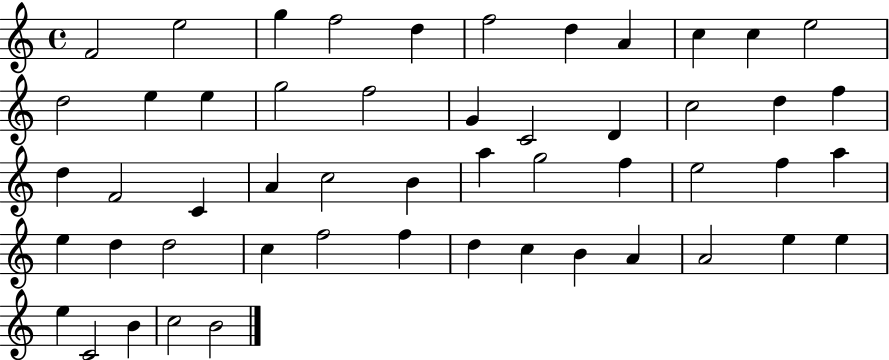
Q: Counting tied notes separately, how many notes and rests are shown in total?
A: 52